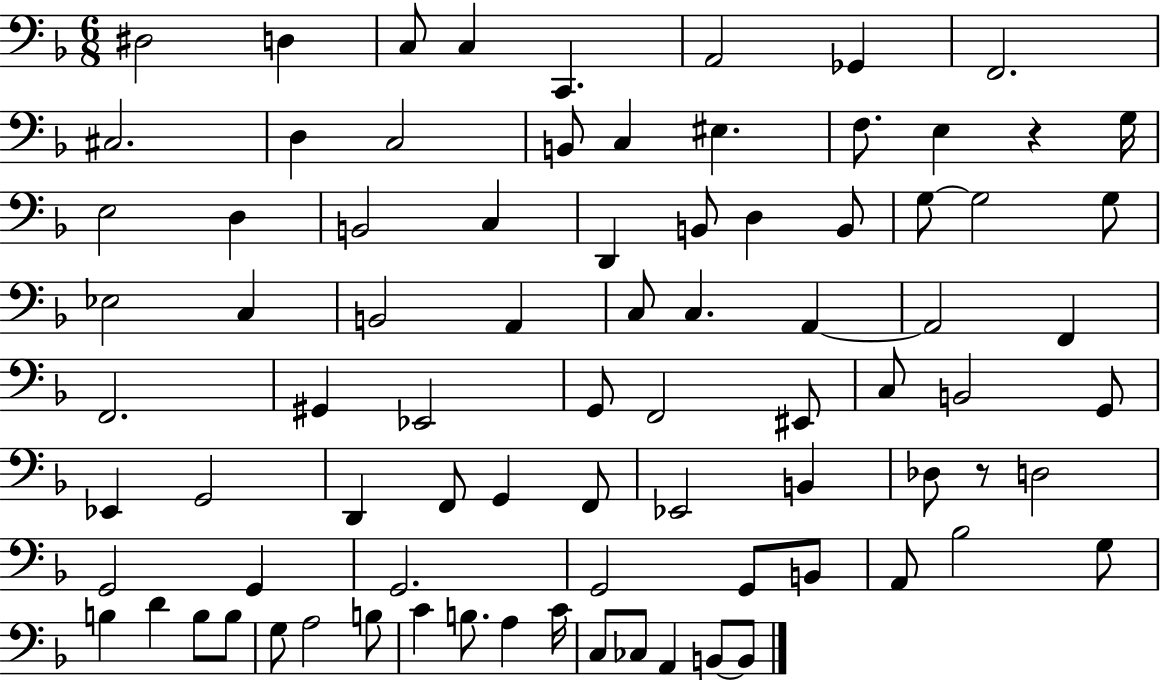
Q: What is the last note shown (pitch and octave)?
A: B2